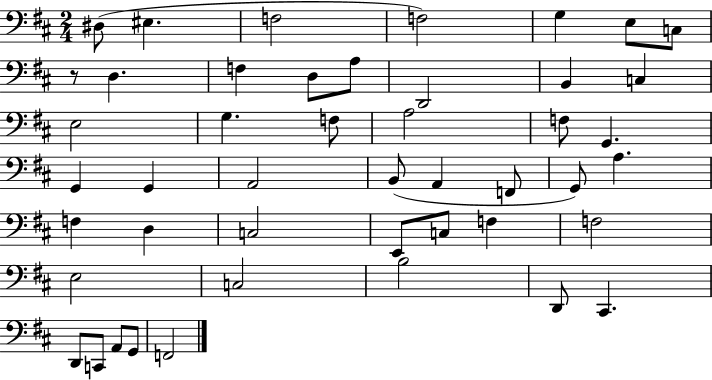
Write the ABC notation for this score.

X:1
T:
M:2/4
L:1/8
K:D clef=bass
(^D, ^E,3 | =F,4 | =F,4) | G,2 E, =C, |
z D,3 | =F,2 D, A, | D,,4 | B,,2 =C,2 |
E,4 | G,3 =F, | A,4 | =F, G,,3 |
G,,2 G,,2 | A,,4 | (B,, A,,2 =F,, | G,,) A,3 |
=F,2 D,2 | =C,4 | E,, =C, =F,2 | =F,4 |
E,4 | =C,4 | B,4 | D,, C,,3 |
D,, =C,, A,, G,, | =F,,4 |]